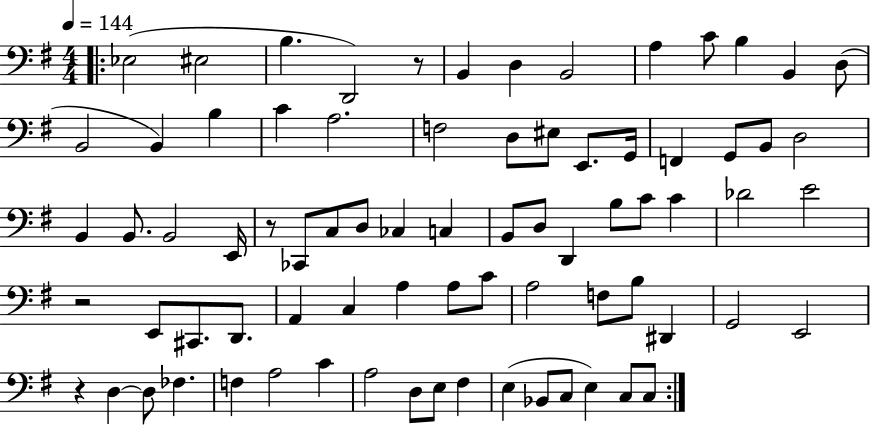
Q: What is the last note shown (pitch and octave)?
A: C3